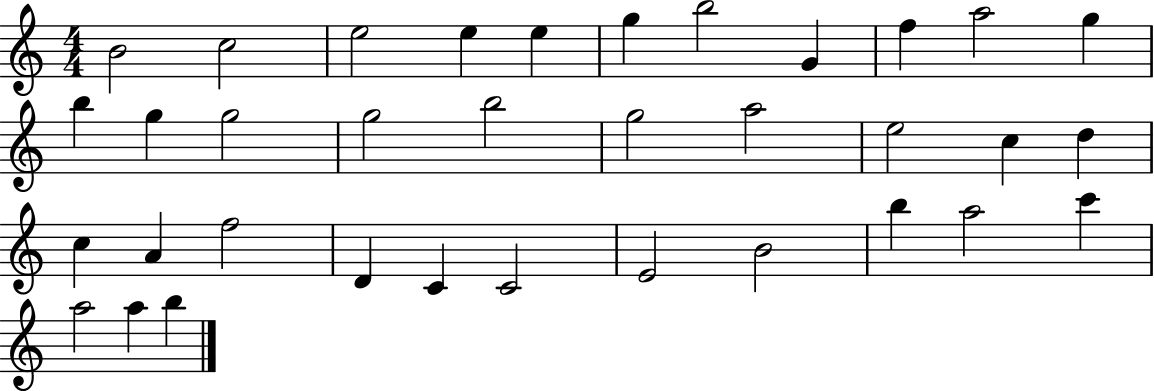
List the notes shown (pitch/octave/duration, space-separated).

B4/h C5/h E5/h E5/q E5/q G5/q B5/h G4/q F5/q A5/h G5/q B5/q G5/q G5/h G5/h B5/h G5/h A5/h E5/h C5/q D5/q C5/q A4/q F5/h D4/q C4/q C4/h E4/h B4/h B5/q A5/h C6/q A5/h A5/q B5/q